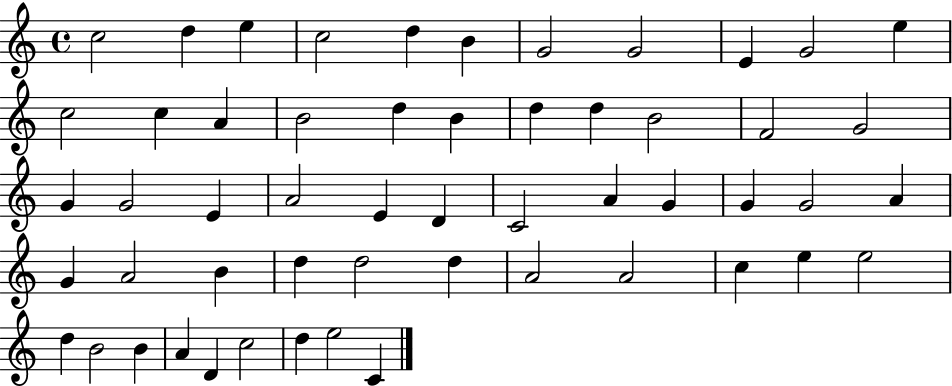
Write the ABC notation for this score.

X:1
T:
M:C
L:1/8
K:C
c4 d2 e2 | c4 d2 B2 | G4 G4 | E2 G4 e2 |
c4 c2 A2 | B4 d2 B2 | d2 d2 B4 | F4 G4 |
G2 G4 E2 | A4 E2 D2 | C4 A2 G2 | G2 G4 A2 |
G2 A4 B2 | d2 d4 d2 | A4 A4 | c2 e2 e4 |
d2 B4 B2 | A2 D2 c4 | d2 e4 C2 |]